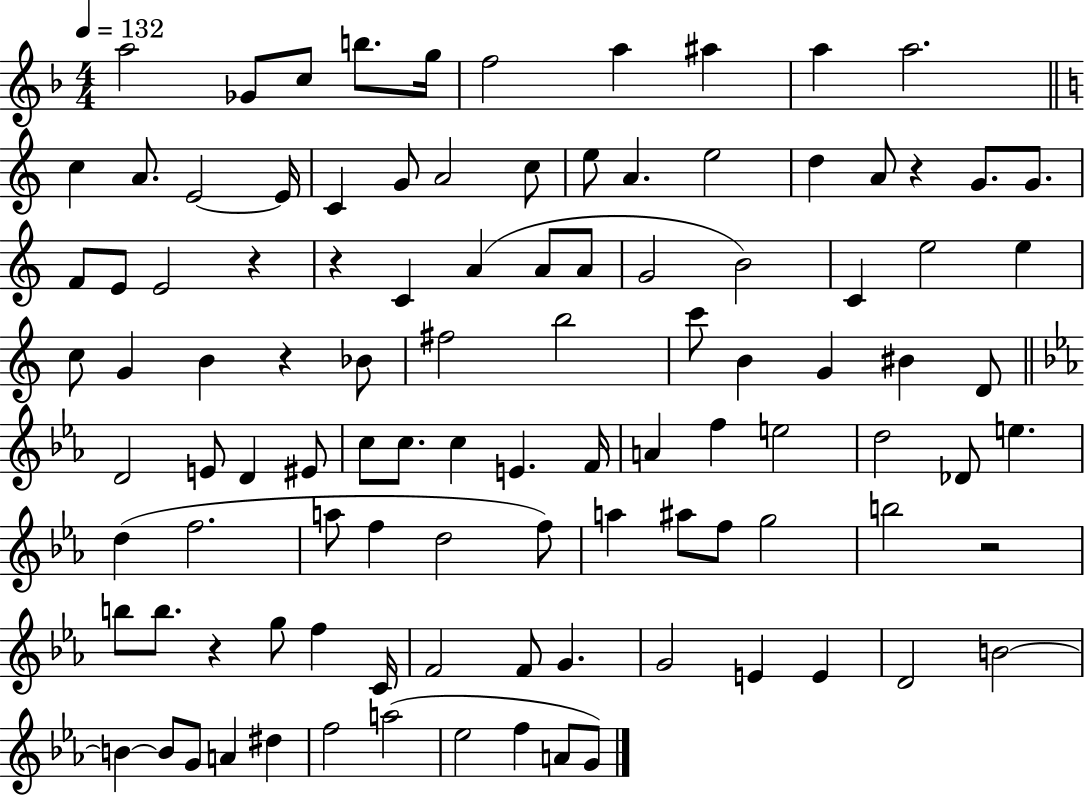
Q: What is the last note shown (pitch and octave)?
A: G4